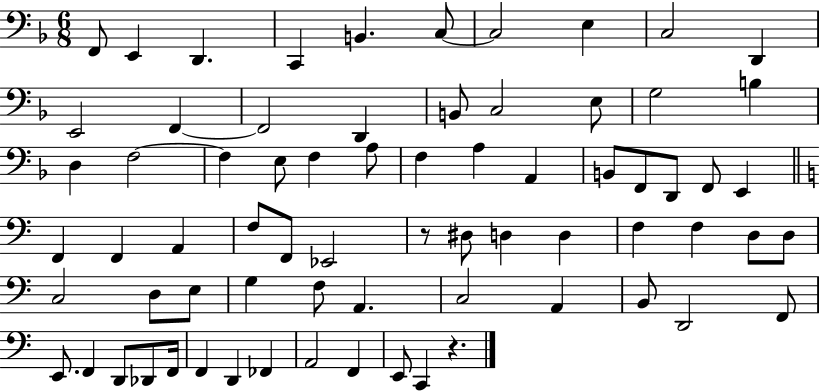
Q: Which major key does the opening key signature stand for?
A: F major